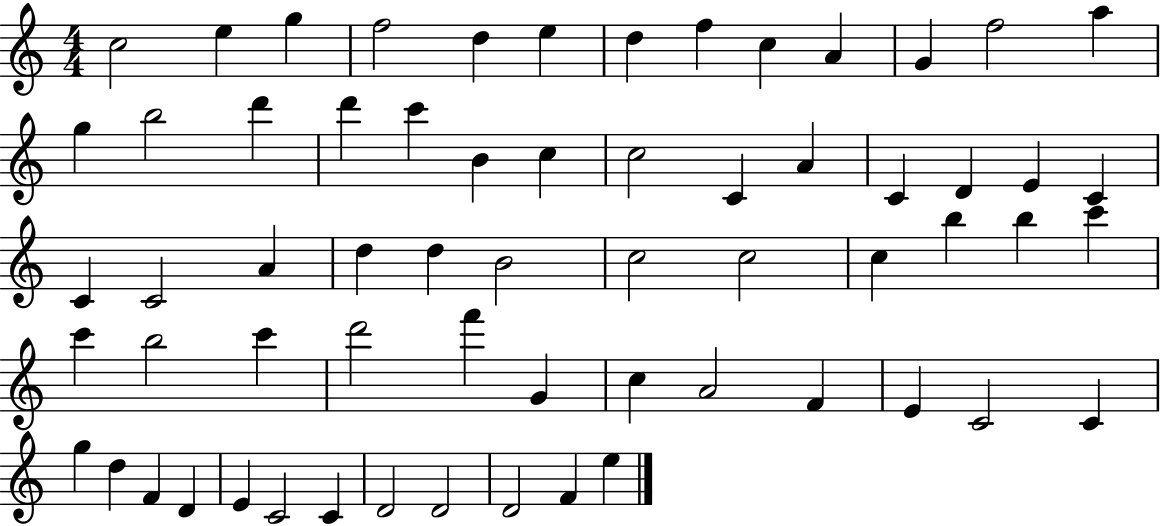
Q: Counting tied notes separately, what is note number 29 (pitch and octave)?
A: C4